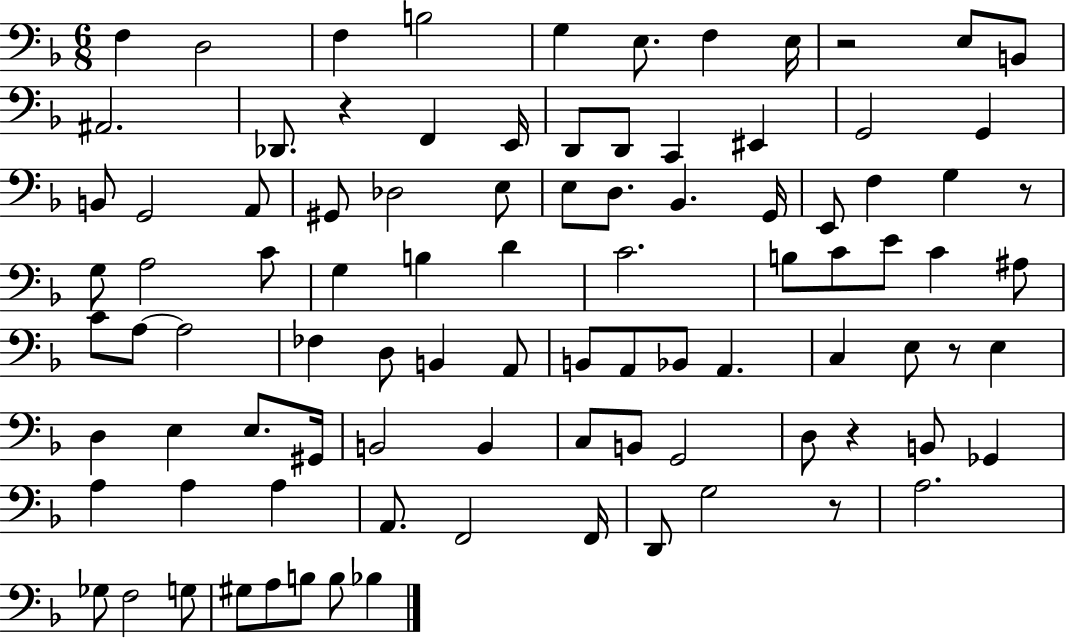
F3/q D3/h F3/q B3/h G3/q E3/e. F3/q E3/s R/h E3/e B2/e A#2/h. Db2/e. R/q F2/q E2/s D2/e D2/e C2/q E#2/q G2/h G2/q B2/e G2/h A2/e G#2/e Db3/h E3/e E3/e D3/e. Bb2/q. G2/s E2/e F3/q G3/q R/e G3/e A3/h C4/e G3/q B3/q D4/q C4/h. B3/e C4/e E4/e C4/q A#3/e C4/e A3/e A3/h Fb3/q D3/e B2/q A2/e B2/e A2/e Bb2/e A2/q. C3/q E3/e R/e E3/q D3/q E3/q E3/e. G#2/s B2/h B2/q C3/e B2/e G2/h D3/e R/q B2/e Gb2/q A3/q A3/q A3/q A2/e. F2/h F2/s D2/e G3/h R/e A3/h. Gb3/e F3/h G3/e G#3/e A3/e B3/e B3/e Bb3/q